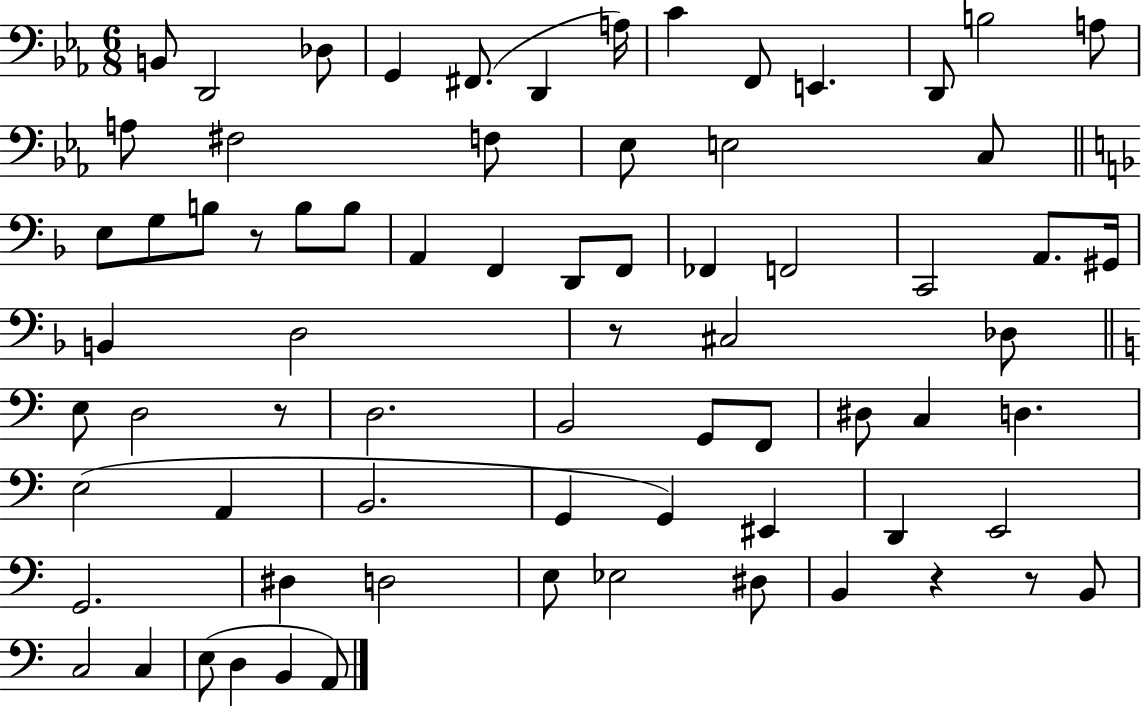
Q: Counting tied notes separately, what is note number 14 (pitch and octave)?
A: A3